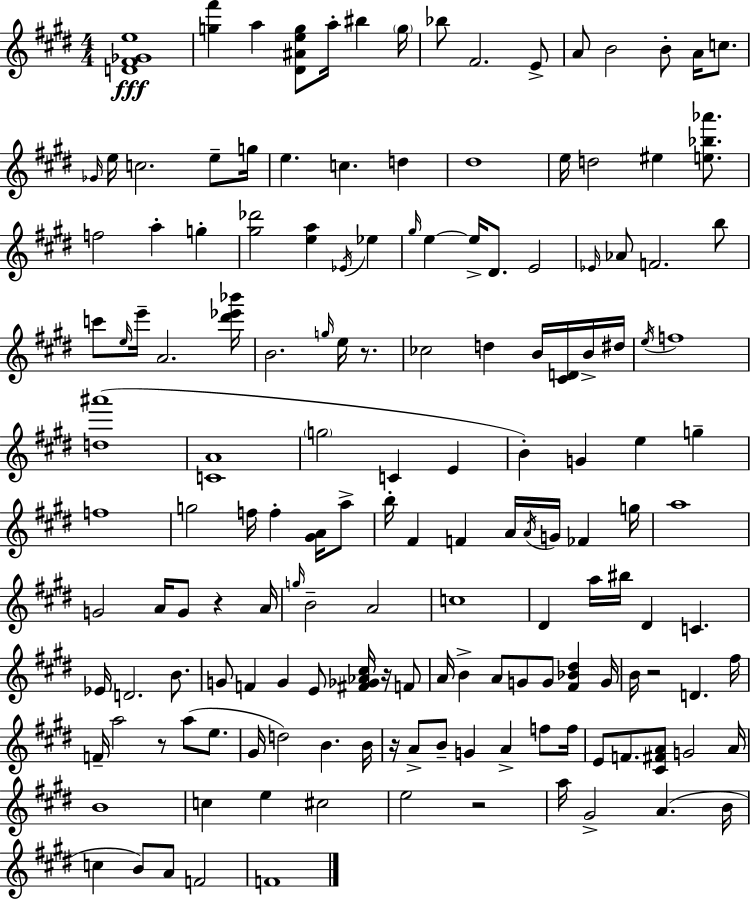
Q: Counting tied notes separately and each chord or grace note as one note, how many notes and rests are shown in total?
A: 156